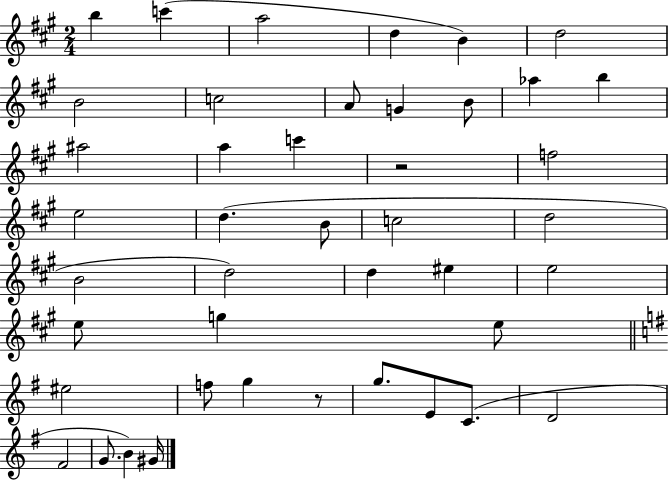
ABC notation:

X:1
T:
M:2/4
L:1/8
K:A
b2 (=c'2 | a4 | d2 B2) | d4 |
B4 | =c4 | A =G2 B | _a2 b2 |
^a4 | a2 =c'2 | z4 | =f4 |
e4 | (d3 B | =c4 | d4 |
B4 | d4) | d2 ^e2 | e4 |
e =g2 e ||
K:G
^e4 | =f g2 z | g3/2 E (C3/2 | D4 |
F4 | G3/2 B2) ^G/2 |]